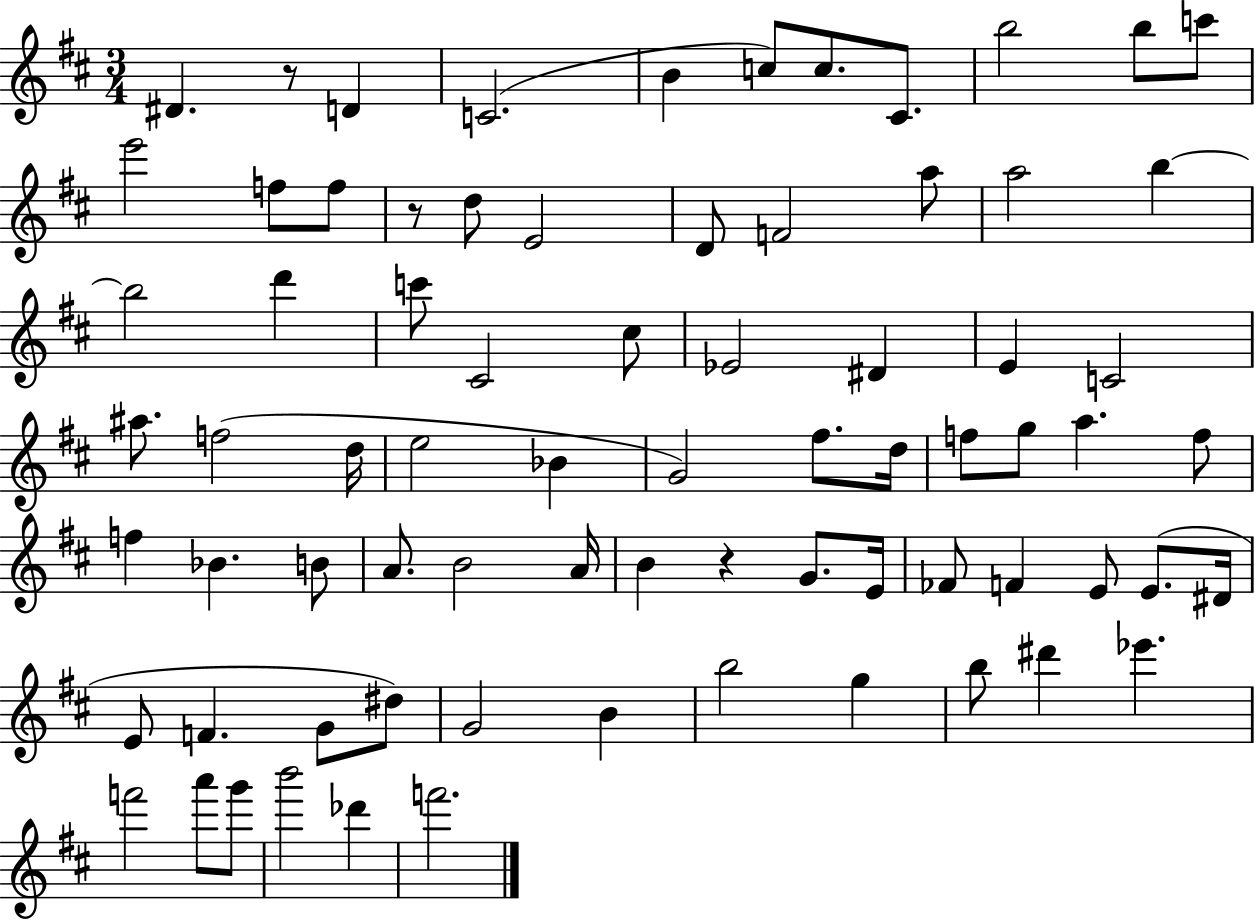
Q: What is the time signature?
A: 3/4